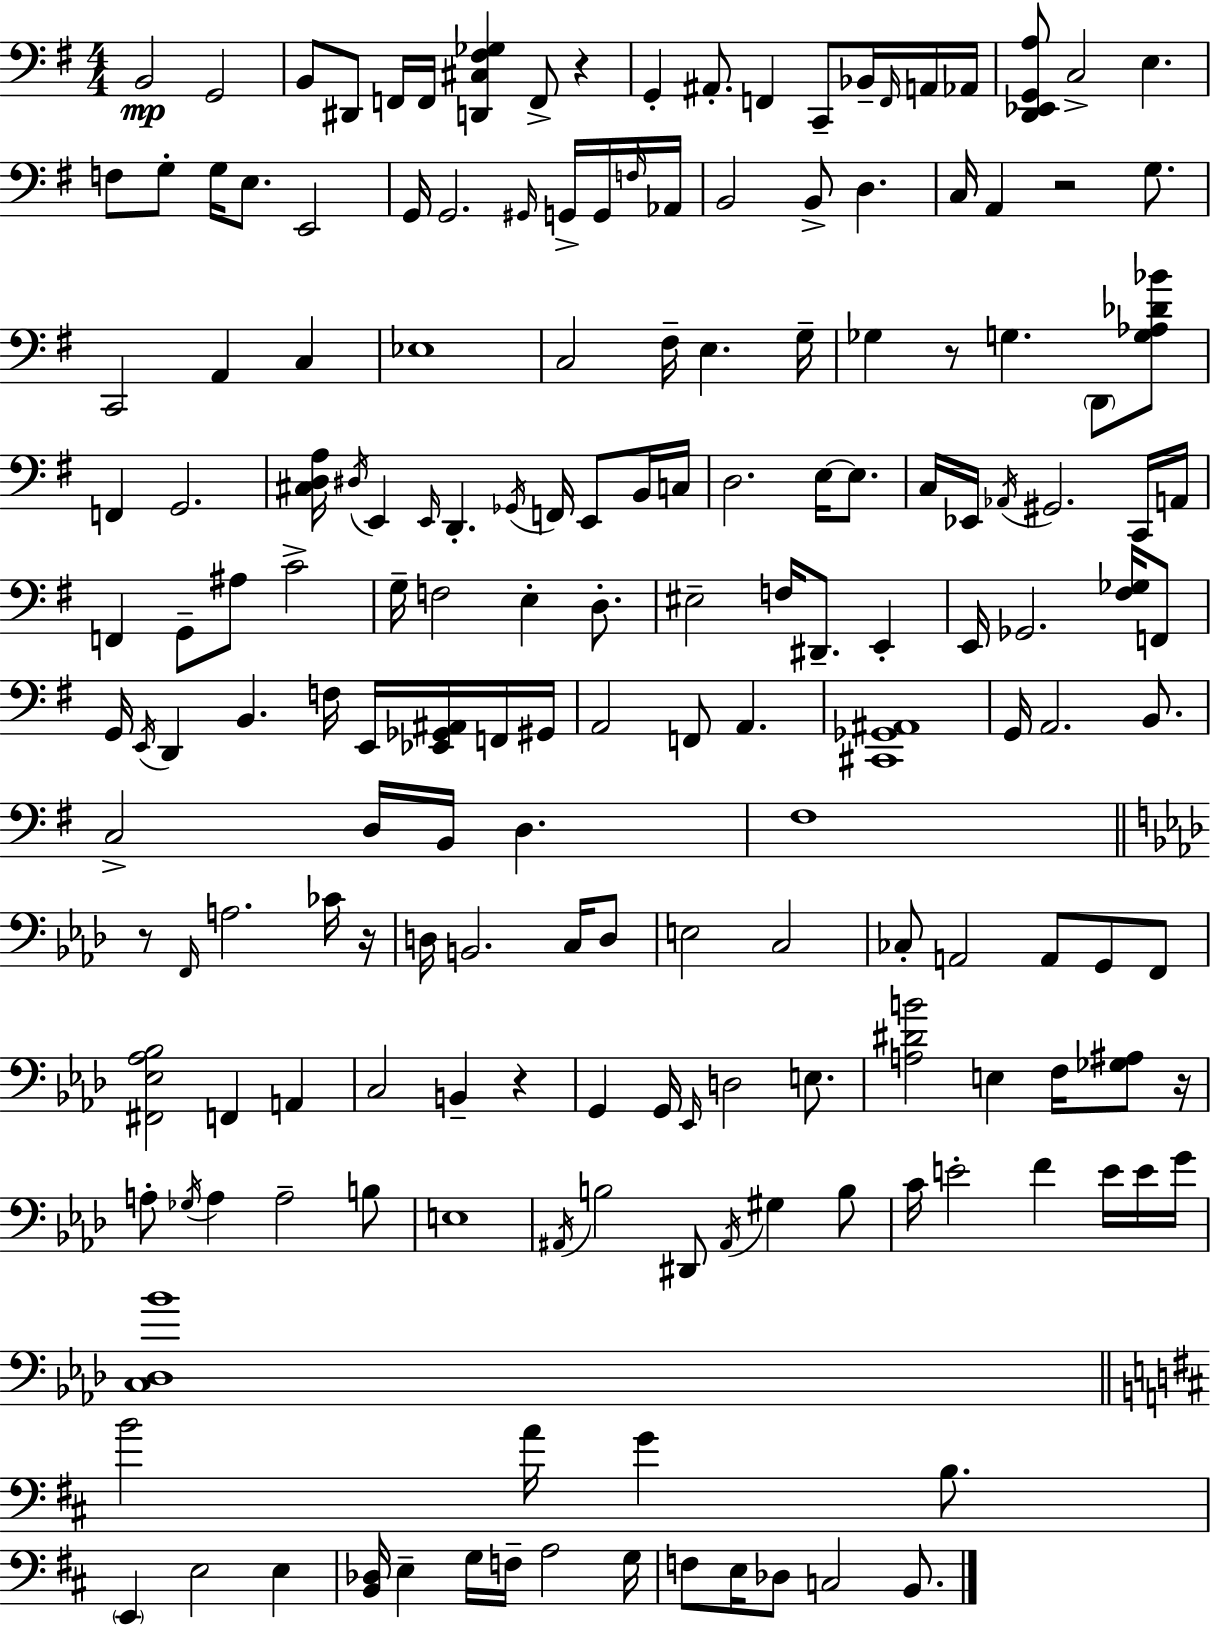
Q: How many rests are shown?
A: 7